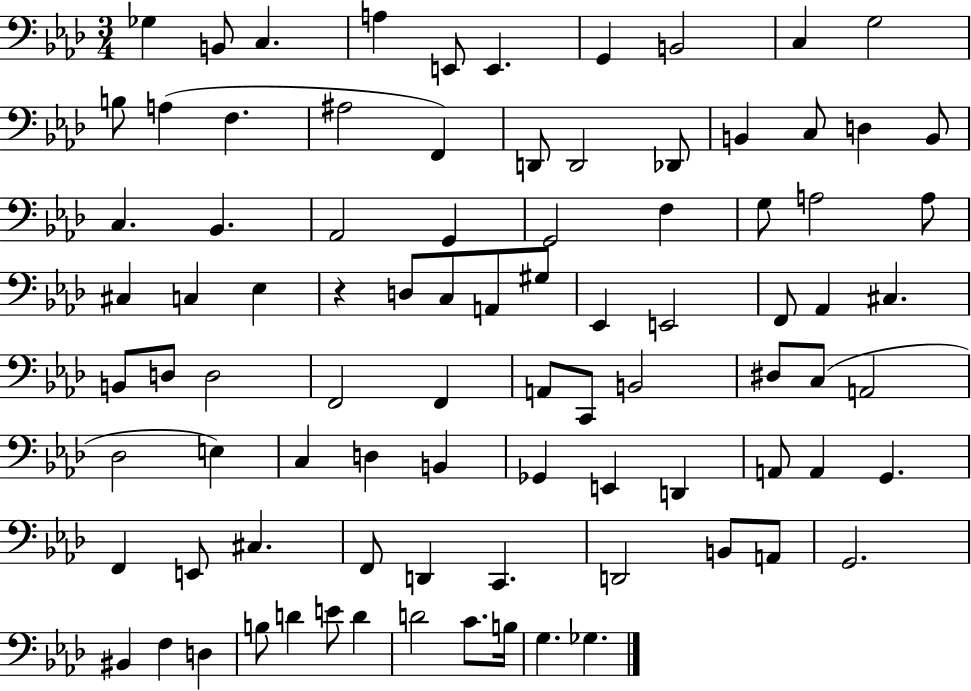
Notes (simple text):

Gb3/q B2/e C3/q. A3/q E2/e E2/q. G2/q B2/h C3/q G3/h B3/e A3/q F3/q. A#3/h F2/q D2/e D2/h Db2/e B2/q C3/e D3/q B2/e C3/q. Bb2/q. Ab2/h G2/q G2/h F3/q G3/e A3/h A3/e C#3/q C3/q Eb3/q R/q D3/e C3/e A2/e G#3/e Eb2/q E2/h F2/e Ab2/q C#3/q. B2/e D3/e D3/h F2/h F2/q A2/e C2/e B2/h D#3/e C3/e A2/h Db3/h E3/q C3/q D3/q B2/q Gb2/q E2/q D2/q A2/e A2/q G2/q. F2/q E2/e C#3/q. F2/e D2/q C2/q. D2/h B2/e A2/e G2/h. B#2/q F3/q D3/q B3/e D4/q E4/e D4/q D4/h C4/e. B3/s G3/q. Gb3/q.